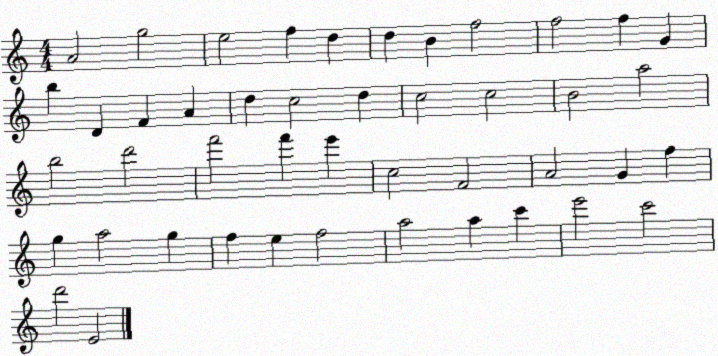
X:1
T:
M:4/4
L:1/8
K:C
A4 g4 | e4 f2 d2 | d2 B2 f4 | f4 f2 G2 |
b2 D2 F2 A2 | d2 c4 d2 | c4 c4 | B4 a4 |
b4 d'4 | f'4 f'2 e'2 | c4 F4 | A4 G2 f2 |
g2 a4 g2 | f2 e2 f4 | a4 a2 c'2 | e'4 c'4 |
d'4 E4 |]